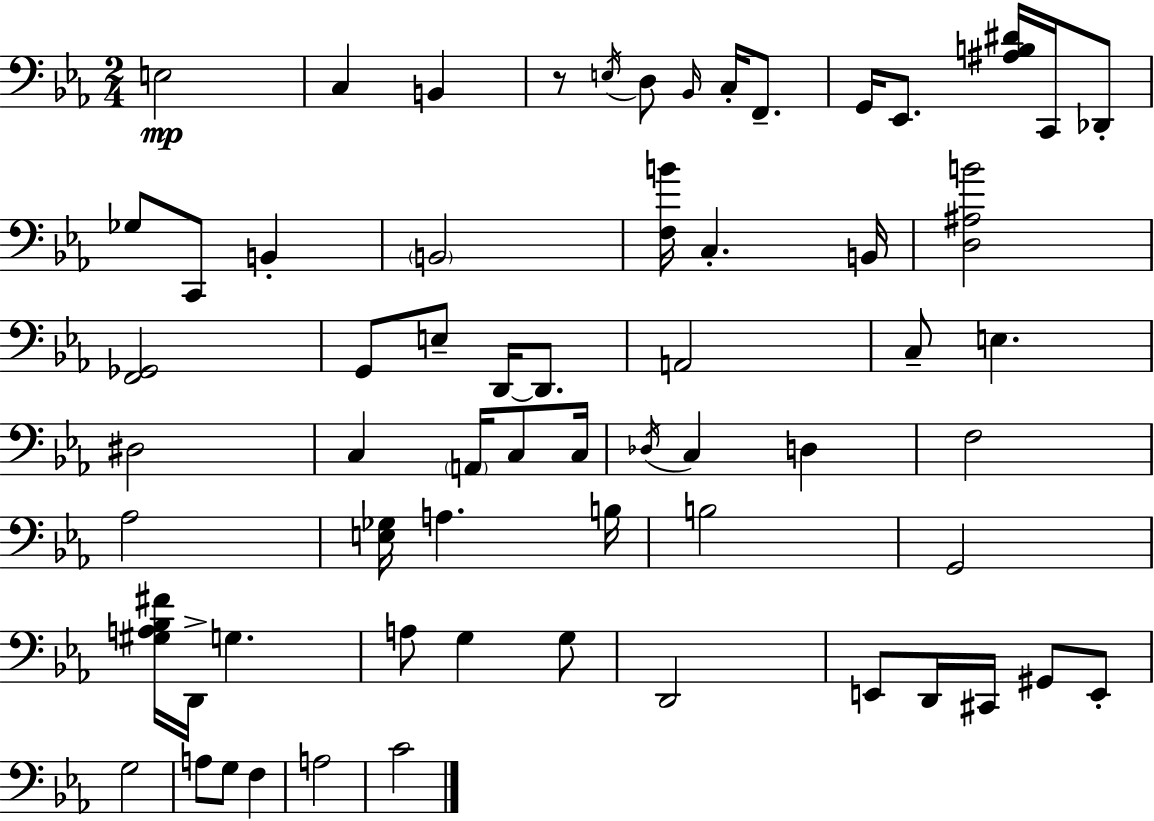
X:1
T:
M:2/4
L:1/8
K:Cm clef=bass
!mp!=E,4 | C,2 =B,,2 | z {/=E,/2} D, {B,,/2} .C,/2 !tenuto!F,,3/2 | G,,/2 E,,3/2 [^A,=B,^D]/2 C,,/2 ._D,, |
_G, C,, .=B,,2 | =B,,4 | [F,=B]/2 .C,3 =B,,/2 | [D,^A,=B]4 |
[F,,_G,,]4 | G,, !tenuto!=E, D,,/2- D,,3/2 | =A,,4 | !tenuto!C, =E,3 |
^D,4 | C,2 =A,,/2 C, C,/2 | {/_D,/2} C,2 =D,2 | F,4 |
A,4 | [=E,_G,]/2 =A,3 =B,/2 | =B,4 | G,,4 |
[^G,=A,B,^F]/2 !accent!D,,/2 =G,3 | =A, G,2 G, | D,,4 | =E,, D,,/2 ^C,,/2 ^G,, .=E,, |
G,4 | =A, G, F,2 | =A,4 | C4 |]